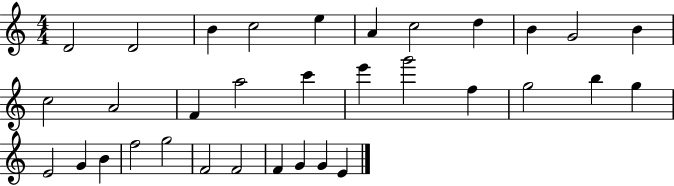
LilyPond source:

{
  \clef treble
  \numericTimeSignature
  \time 4/4
  \key c \major
  d'2 d'2 | b'4 c''2 e''4 | a'4 c''2 d''4 | b'4 g'2 b'4 | \break c''2 a'2 | f'4 a''2 c'''4 | e'''4 g'''2 f''4 | g''2 b''4 g''4 | \break e'2 g'4 b'4 | f''2 g''2 | f'2 f'2 | f'4 g'4 g'4 e'4 | \break \bar "|."
}